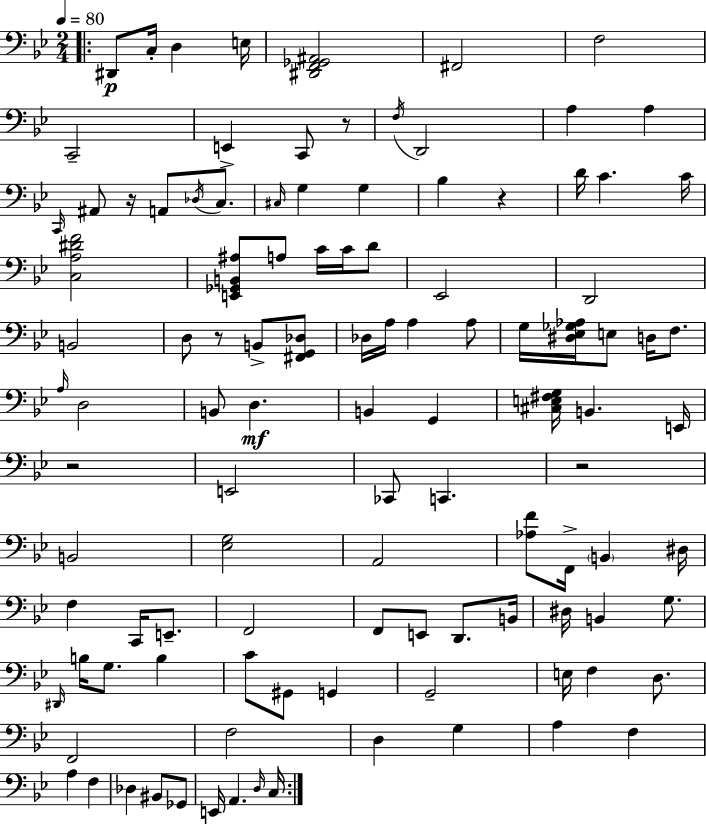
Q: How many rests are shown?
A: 6